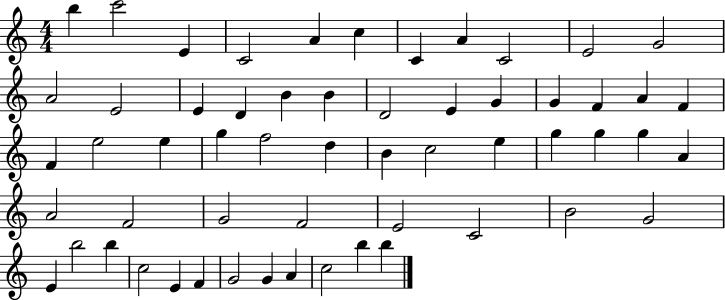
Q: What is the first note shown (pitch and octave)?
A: B5